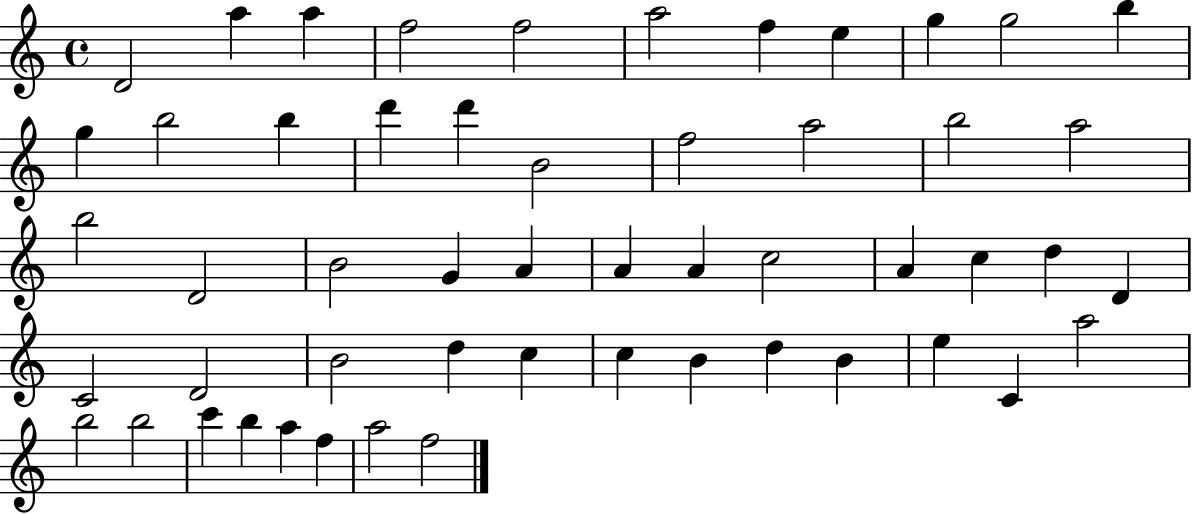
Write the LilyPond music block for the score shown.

{
  \clef treble
  \time 4/4
  \defaultTimeSignature
  \key c \major
  d'2 a''4 a''4 | f''2 f''2 | a''2 f''4 e''4 | g''4 g''2 b''4 | \break g''4 b''2 b''4 | d'''4 d'''4 b'2 | f''2 a''2 | b''2 a''2 | \break b''2 d'2 | b'2 g'4 a'4 | a'4 a'4 c''2 | a'4 c''4 d''4 d'4 | \break c'2 d'2 | b'2 d''4 c''4 | c''4 b'4 d''4 b'4 | e''4 c'4 a''2 | \break b''2 b''2 | c'''4 b''4 a''4 f''4 | a''2 f''2 | \bar "|."
}